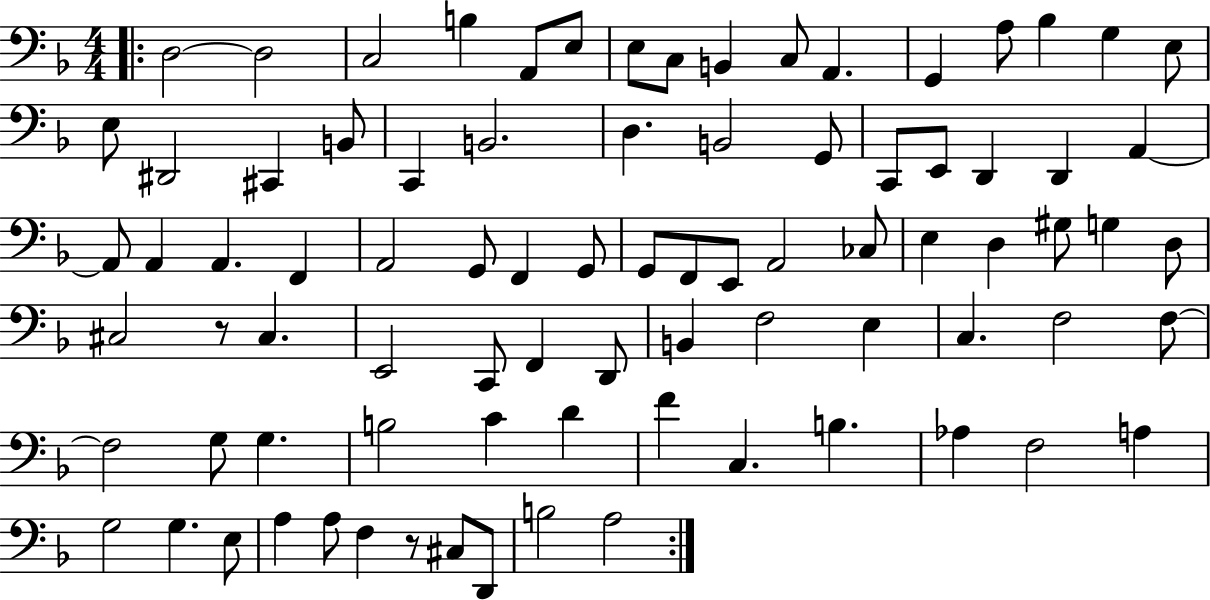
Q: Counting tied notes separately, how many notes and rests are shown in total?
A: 84